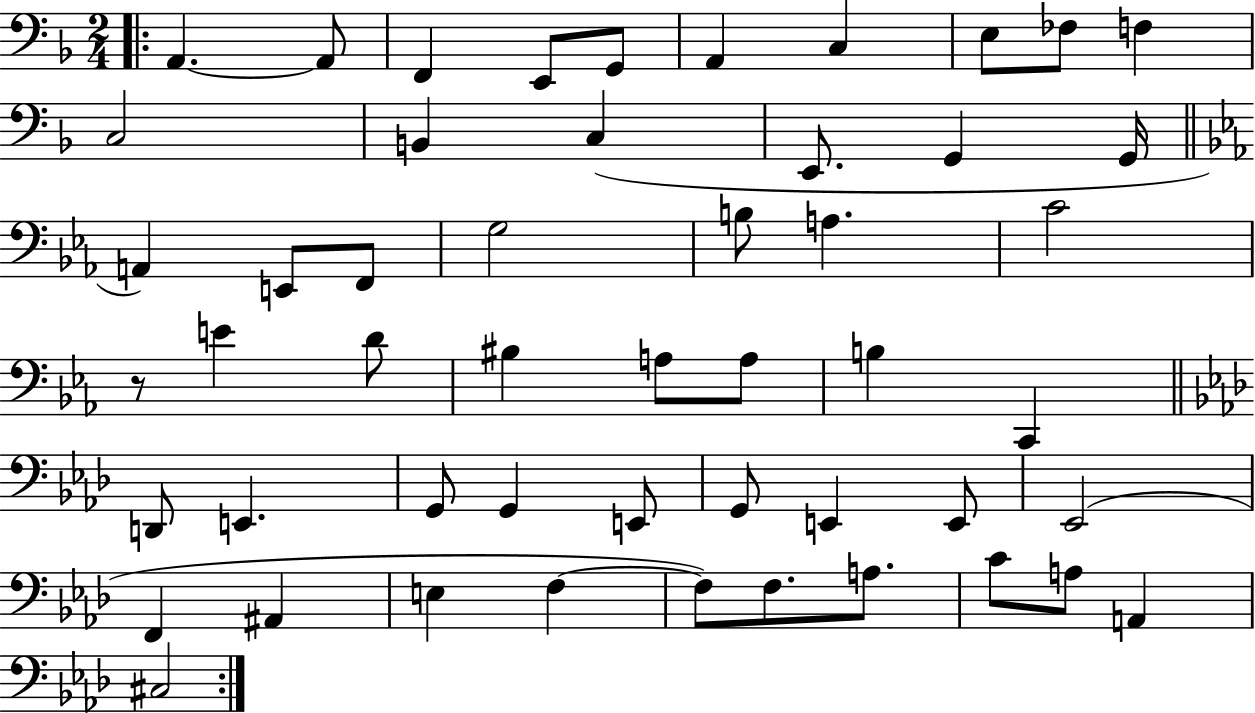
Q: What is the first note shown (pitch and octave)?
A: A2